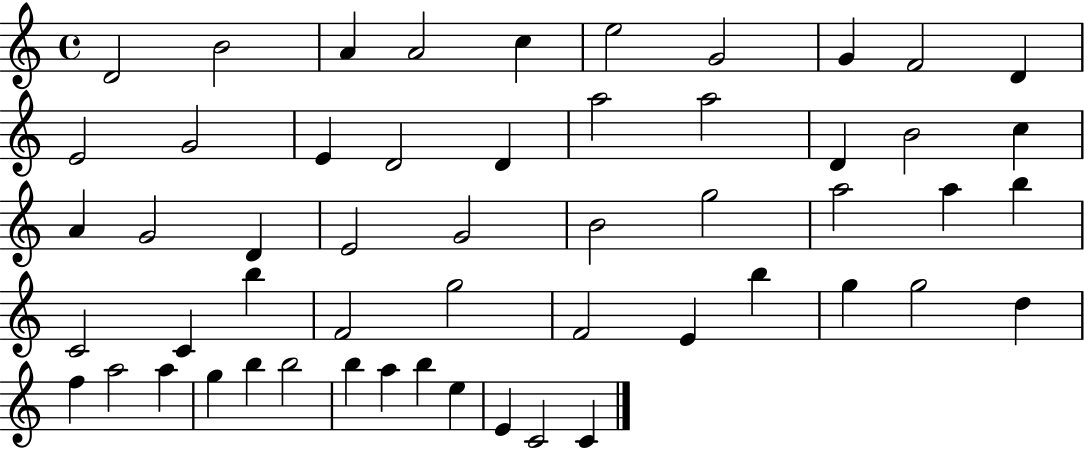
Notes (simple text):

D4/h B4/h A4/q A4/h C5/q E5/h G4/h G4/q F4/h D4/q E4/h G4/h E4/q D4/h D4/q A5/h A5/h D4/q B4/h C5/q A4/q G4/h D4/q E4/h G4/h B4/h G5/h A5/h A5/q B5/q C4/h C4/q B5/q F4/h G5/h F4/h E4/q B5/q G5/q G5/h D5/q F5/q A5/h A5/q G5/q B5/q B5/h B5/q A5/q B5/q E5/q E4/q C4/h C4/q